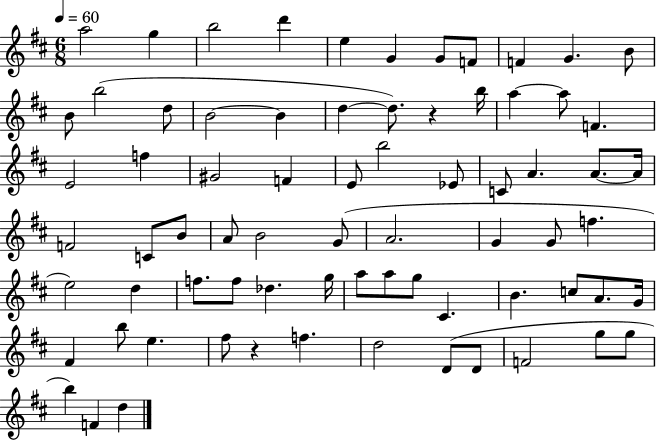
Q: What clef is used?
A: treble